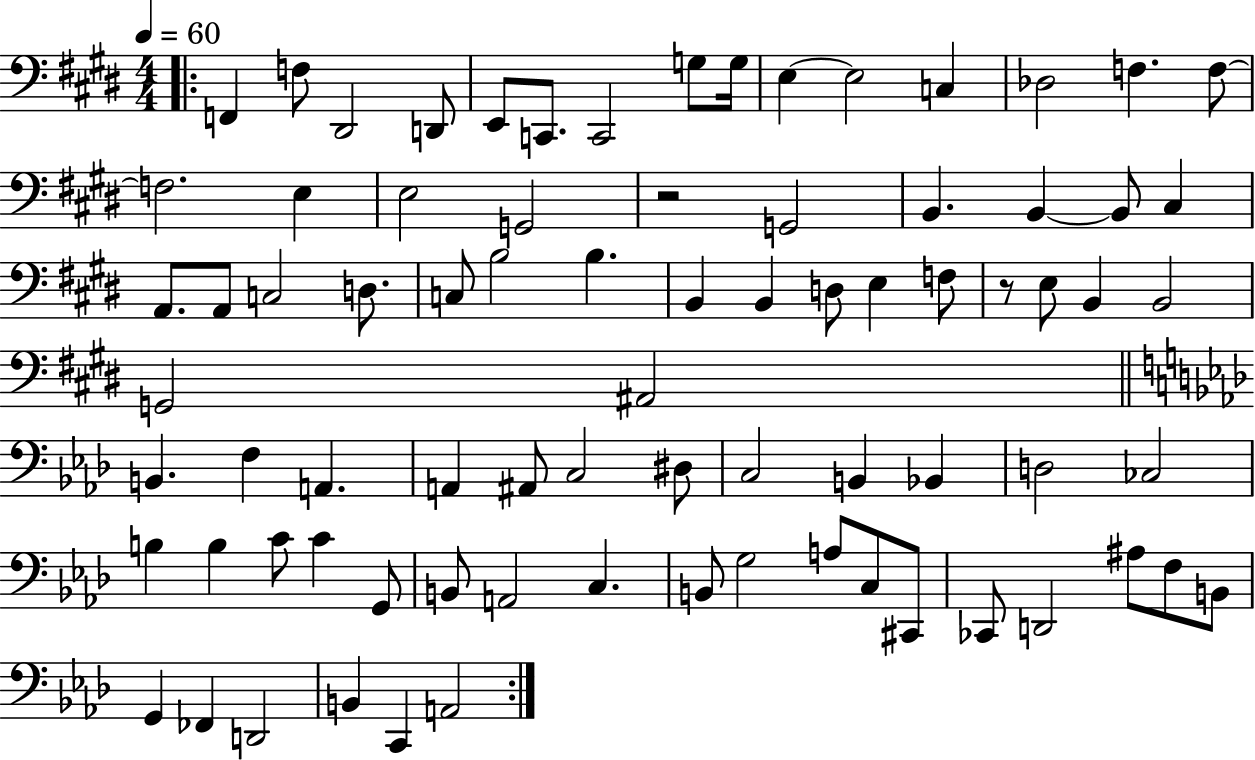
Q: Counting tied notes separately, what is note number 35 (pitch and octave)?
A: E3